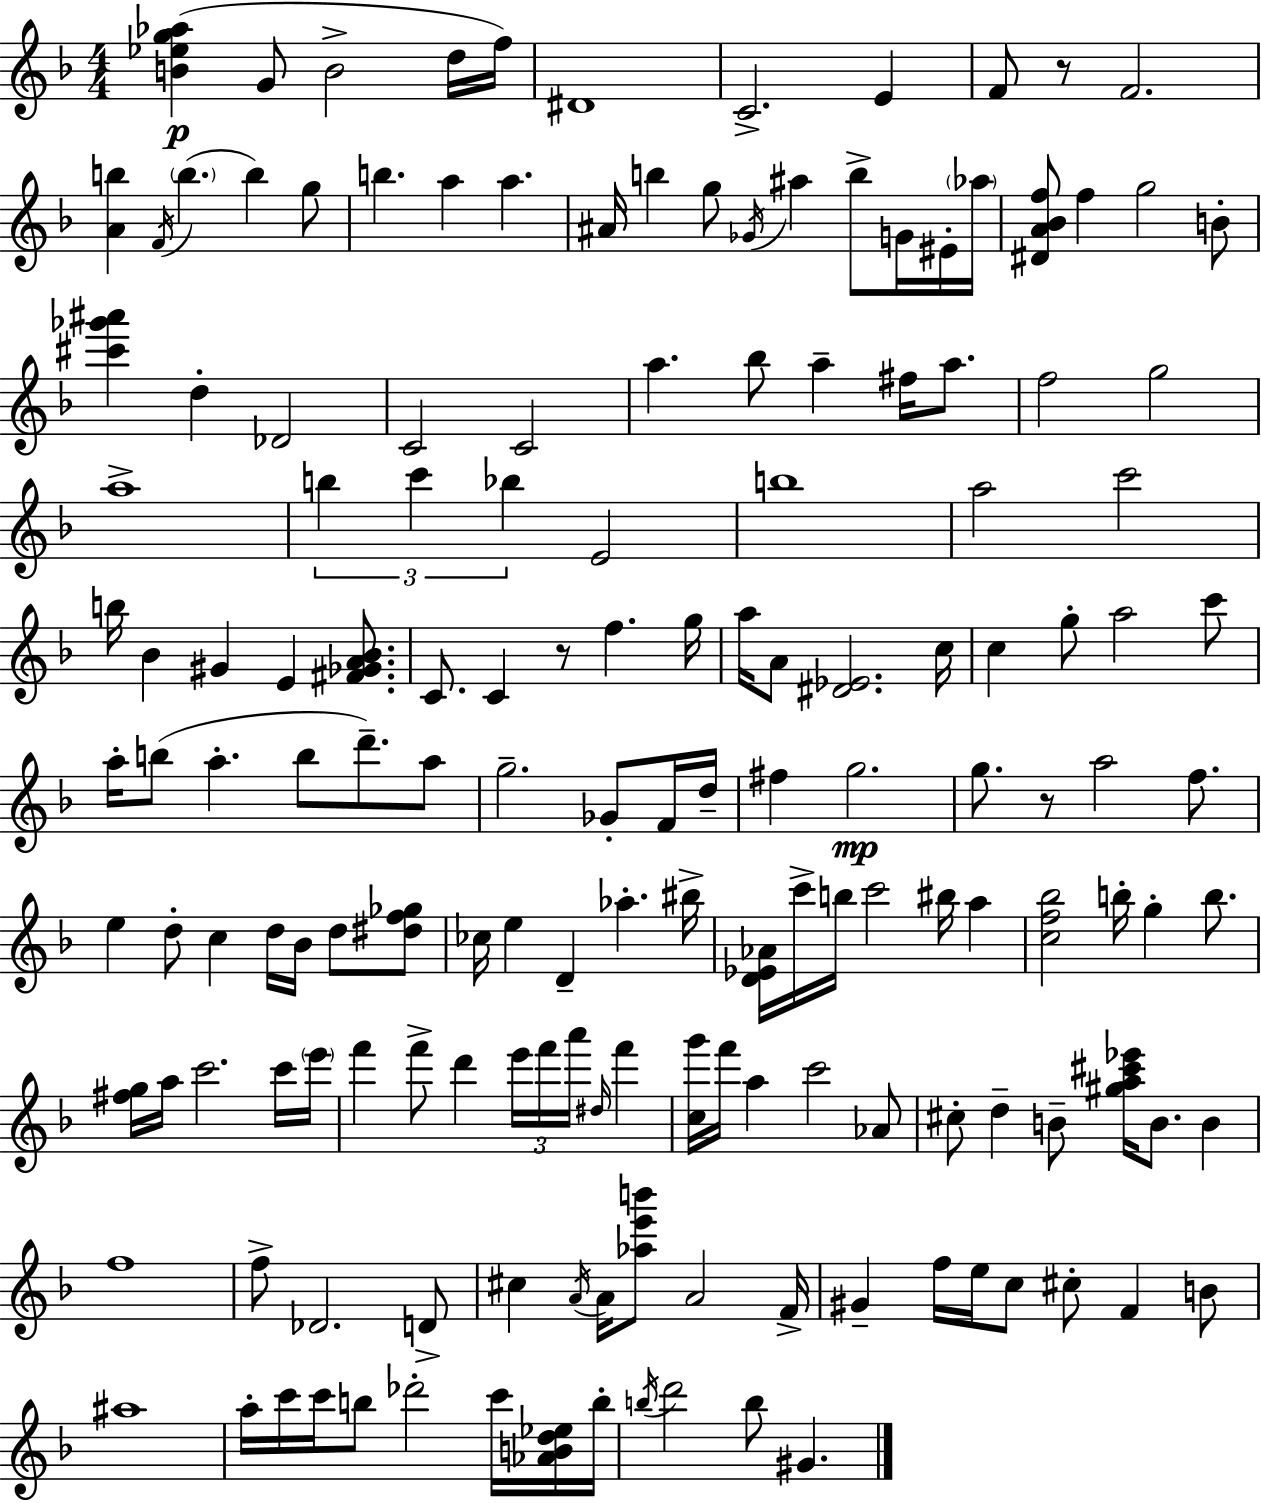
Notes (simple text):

[B4,Eb5,G5,Ab5]/q G4/e B4/h D5/s F5/s D#4/w C4/h. E4/q F4/e R/e F4/h. [A4,B5]/q {F4/s} B5/q. B5/q G5/e B5/q. A5/q A5/q. A#4/s B5/q G5/e {Gb4/s} A#5/q B5/e G4/s E#4/s Ab5/s [D#4,A4,Bb4,F5]/e F5/q G5/h B4/e [C#6,Gb6,A#6]/q D5/q Db4/h C4/h C4/h A5/q. Bb5/e A5/q F#5/s A5/e. F5/h G5/h A5/w 3(B5/q C6/q Bb5/q) E4/h B5/w A5/h C6/h B5/s Bb4/q G#4/q E4/q [F#4,Gb4,A4,Bb4]/e. C4/e. C4/q R/e F5/q. G5/s A5/s A4/e [D#4,Eb4]/h. C5/s C5/q G5/e A5/h C6/e A5/s B5/e A5/q. B5/e D6/e. A5/e G5/h. Gb4/e F4/s D5/s F#5/q G5/h. G5/e. R/e A5/h F5/e. E5/q D5/e C5/q D5/s Bb4/s D5/e [D#5,F5,Gb5]/e Cb5/s E5/q D4/q Ab5/q. B#5/s [D4,Eb4,Ab4]/s C6/s B5/s C6/h B#5/s A5/q [C5,F5,Bb5]/h B5/s G5/q B5/e. [F#5,G5]/s A5/s C6/h. C6/s E6/s F6/q F6/e D6/q 3(E6/s F6/s A6/s) {D#5/s} F6/q [C5,G6]/s F6/s A5/q C6/h Ab4/e C#5/e D5/q B4/e [G#5,A5,C#6,Eb6]/s B4/e. B4/q F5/w F5/e Db4/h. D4/e C#5/q {A4/s} A4/s [Ab5,E6,B6]/e A4/h F4/s G#4/q F5/s E5/s C5/e C#5/e F4/q B4/e A#5/w A5/s C6/s C6/s B5/e Db6/h C6/s [Ab4,B4,D5,Eb5]/s B5/s {B5/s} D6/h B5/e G#4/q.